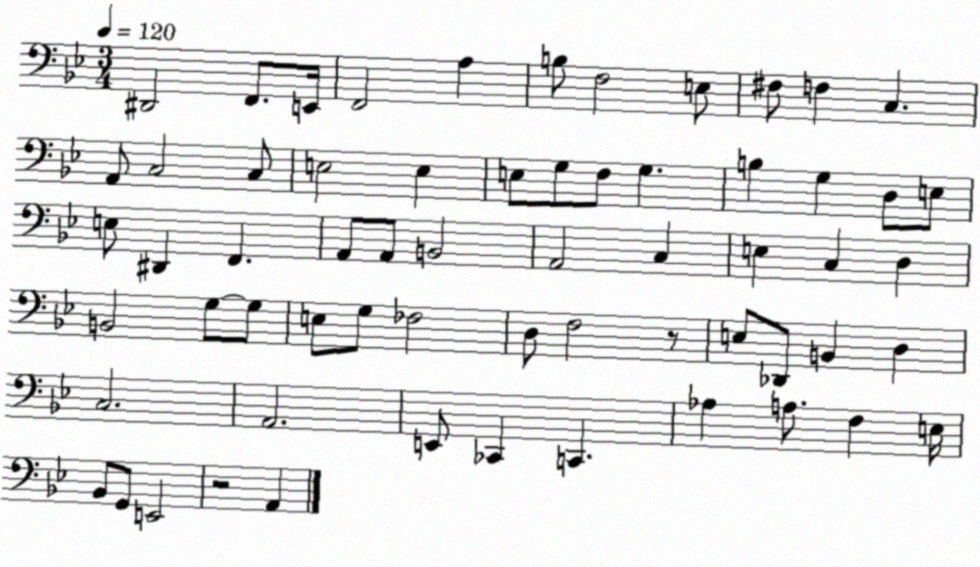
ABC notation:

X:1
T:
M:3/4
L:1/8
Q:1/4=120
K:Bb clef=bass
^D,,4 F,,3/2 =E,,/2 | F,,4 A,2 | =B, F,4 =E, | ^F, =F,2 C,3 |
A,, C,4 C, | =E,4 =E,2 | =E, G, F, G,3 | =B,2 G,2 D, =E, |
=E, ^D,,2 F,,3 | A,, A,, =B,,4 | A,,4 C,2 | =E,2 C,2 D,2 |
=B,,4 G,- G, | =E, G, _F,4 | D, F,4 z | =E, _D,, =B,,2 =D,2 |
C,6 | A,,6 | =E,, _C,,2 =C,,3 | _A,2 =A,3/2 F,2 =E,/2 |
B,, G,, =E,,4 | z4 A,,2 |]